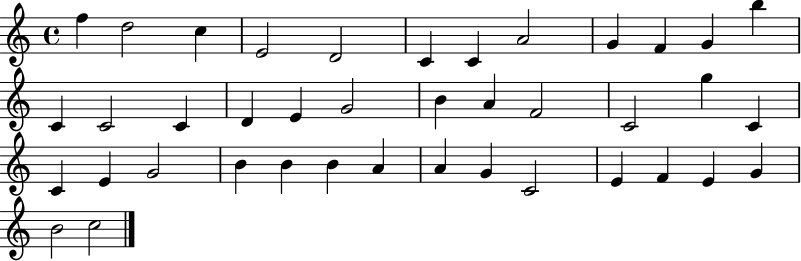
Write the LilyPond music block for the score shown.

{
  \clef treble
  \time 4/4
  \defaultTimeSignature
  \key c \major
  f''4 d''2 c''4 | e'2 d'2 | c'4 c'4 a'2 | g'4 f'4 g'4 b''4 | \break c'4 c'2 c'4 | d'4 e'4 g'2 | b'4 a'4 f'2 | c'2 g''4 c'4 | \break c'4 e'4 g'2 | b'4 b'4 b'4 a'4 | a'4 g'4 c'2 | e'4 f'4 e'4 g'4 | \break b'2 c''2 | \bar "|."
}